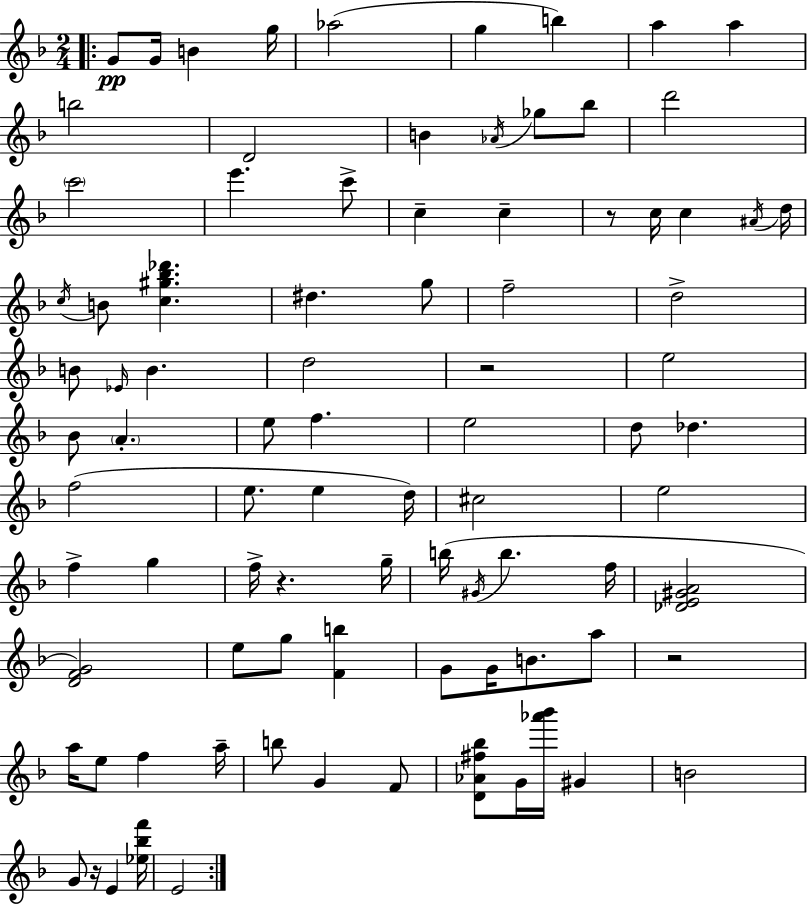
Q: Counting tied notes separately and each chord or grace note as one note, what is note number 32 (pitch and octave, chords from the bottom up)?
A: D5